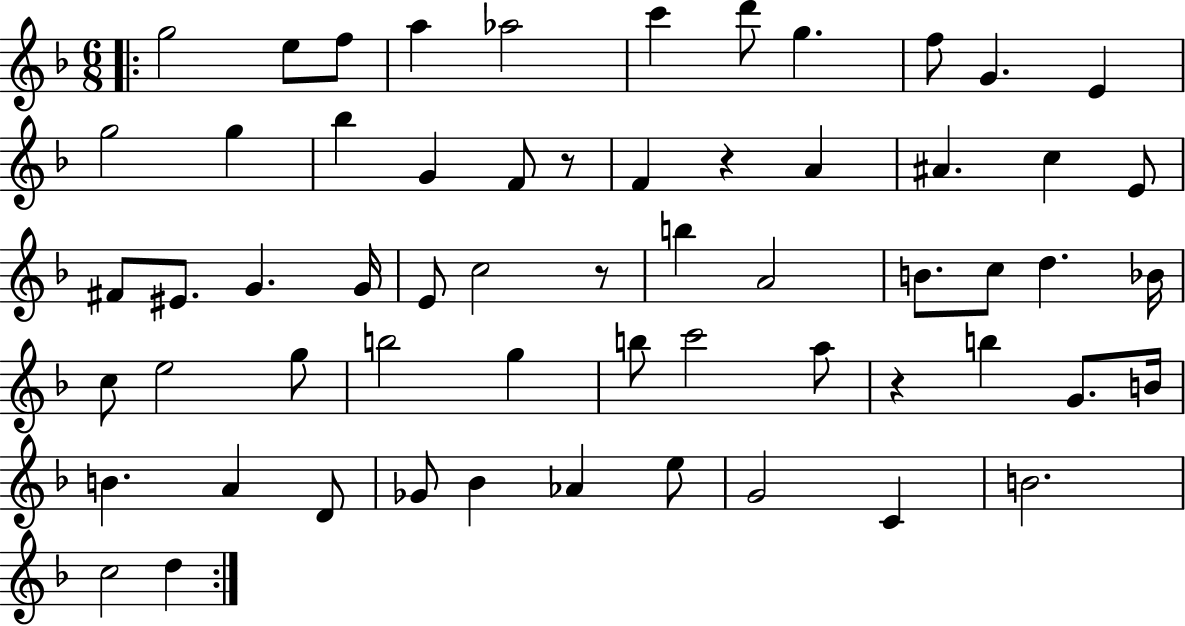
G5/h E5/e F5/e A5/q Ab5/h C6/q D6/e G5/q. F5/e G4/q. E4/q G5/h G5/q Bb5/q G4/q F4/e R/e F4/q R/q A4/q A#4/q. C5/q E4/e F#4/e E#4/e. G4/q. G4/s E4/e C5/h R/e B5/q A4/h B4/e. C5/e D5/q. Bb4/s C5/e E5/h G5/e B5/h G5/q B5/e C6/h A5/e R/q B5/q G4/e. B4/s B4/q. A4/q D4/e Gb4/e Bb4/q Ab4/q E5/e G4/h C4/q B4/h. C5/h D5/q